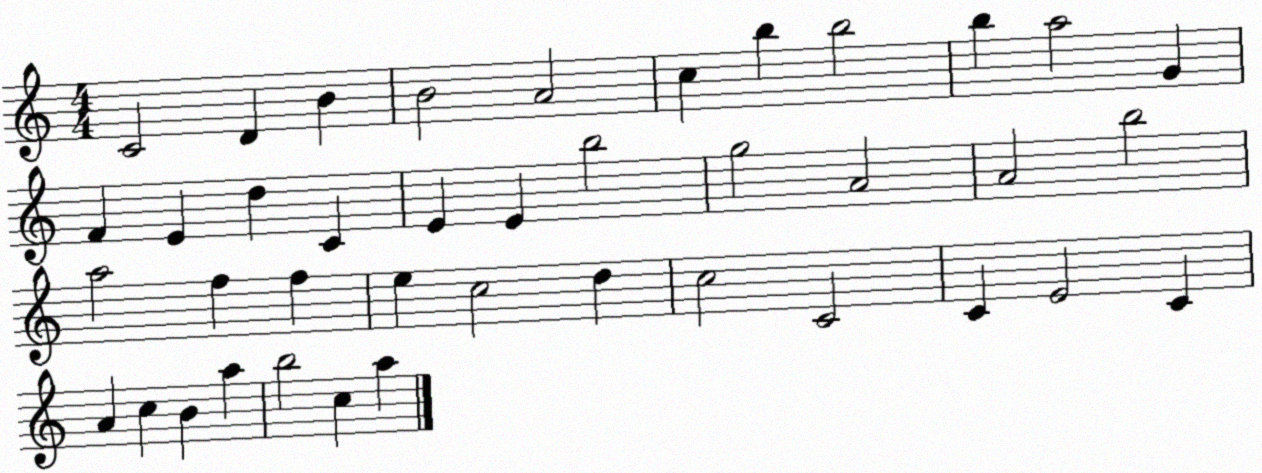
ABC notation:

X:1
T:
M:4/4
L:1/8
K:C
C4 D2 B2 | B4 A4 | c2 b2 b4 | b2 a4 G2 |
F2 E2 d2 C2 | E2 E2 b4 | g4 A4 | A4 b4 |
a4 f2 f2 | e2 c4 d2 | c4 C4 | C2 E4 C2 |
A2 c2 B2 a2 | b4 c2 a2 |]